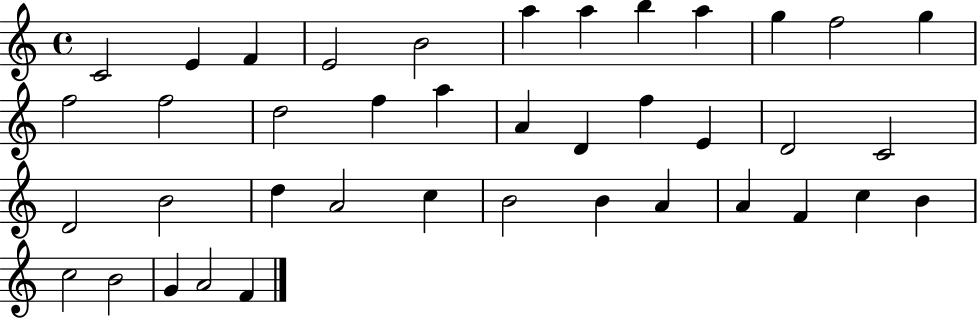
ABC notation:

X:1
T:
M:C
L:1/8
K:C
C4 E2 F2 | E4 B4 | a2 a2 b2 a2 | g2 f4 g2 |
f4 f4 | d4 f2 a2 | A2 D2 f2 E2 | D4 C4 |
D4 B4 | d2 A4 c2 | B4 B2 A2 | A2 F2 c2 B2 |
c4 B4 | G2 A4 F2 |]